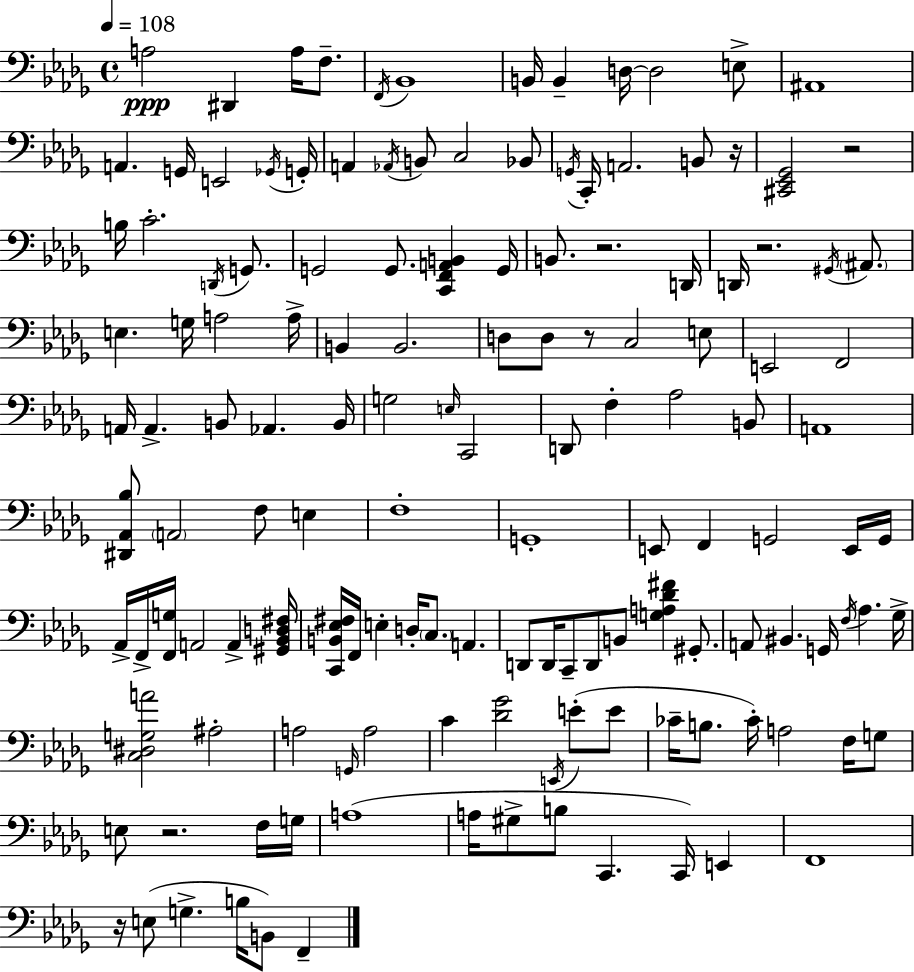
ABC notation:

X:1
T:
M:C
L:1/8
Q:1/4=108
K:Bbm clef=bass
!ppp!=A,4 ^D,,2 =A,/2 !tenuto!F,3/2 | {/F,,/2} B,,8 | =B,,/2 !tenuto!=B,,2 =D,/2- =D,4 !accent!=E, | ^A,,8 |
=A,,3 =G,,/2 =E,,4 {/_G,,/2} .=G,,/2 | =A,,2 {/_A,,/2} =B,, C,4 _B,, | {/=G,,/2} .C,,/2 =A,,6 =B,, z/2 | [^C,,E,,G,,]4 z4 |
=B,/2 .C6 {/=D,,/2} =G,,3/2 | =G,,4 =G,,3/2 [C,,F,,=A,,=B,,]2 =G,,/2 | =B,,3/2 z6 =D,,/2 | =D,,/2 z6 {/^G,,/2} ^A,,3/2 |
=E,3 =G,/2 =A,4 !accent!=A,/2 | =B,,2 =B,,6 | =D, =D, z C,4 =E, | =E,,4 F,,4 |
=A,,/2 !accent!=A,,3 =B,, _A,,3 =B,,/2 | =G,4 {=E,/2} C,,4 | =D,, .F,2 A,4 =B,, | =A,,8 |
[^D,,A,,B,] =A,,4 F, =E,2 | .F,8 | .=G,,8 | =E,, F,,2 =G,,4 =E,,/2 =G,,/2 |
!accent!A,,/2 !accent!F,,/2 [F,,=G,]/2 =A,,4 !accent!=A,,2 [^G,,B,,=D,^F,]/2 | [C,,=B,,E,^F,]/2 =F,,/2 .=E,2 .=D,/2 C,3/2 =A,,3 | =D,, =D,,/2 !tenuto!C,, =D,, =B,, [=G,=A,_D^F]2 .^G,,3/2 | =A,, ^B,,3 =G,,/2 {/F,/2} _A,3 !accent!_G,/2 |
[C,^D,=G,=A]4 .^A,4 | =A,4 {=G,,/2} =A,4 | C2 [DG]4 {/=E,,/2} (.=E =E | !tenuto!_C/2 =B,3/2 ._C/2) =A,4 F,/2 =G, |
=E, z6 F,/2 =G,/2 | (=A,8 | =A,/2 !accent!^G, =B, C,,3 C,,/2) =E,,2 | F,,8 |
z/2 (=E, !accent!=G,3 =B,/2 =B,,) !tenuto!F,,2 |]